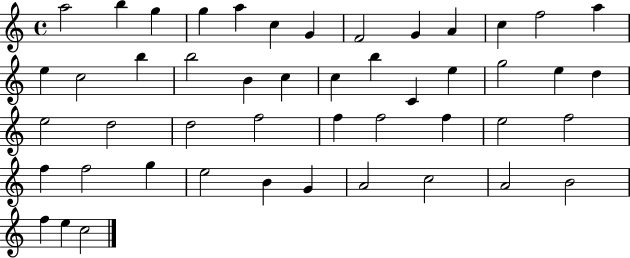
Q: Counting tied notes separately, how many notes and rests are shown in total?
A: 48